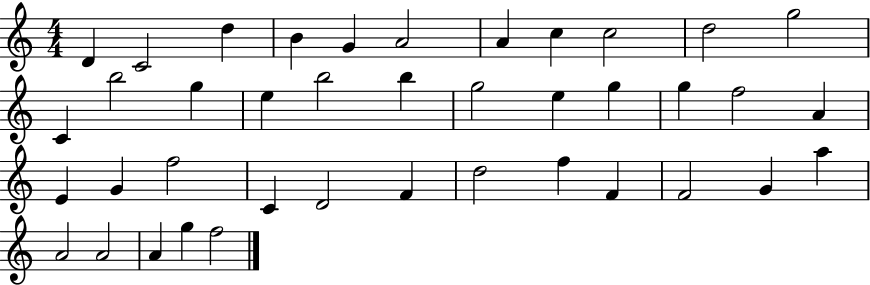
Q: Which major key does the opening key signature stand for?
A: C major